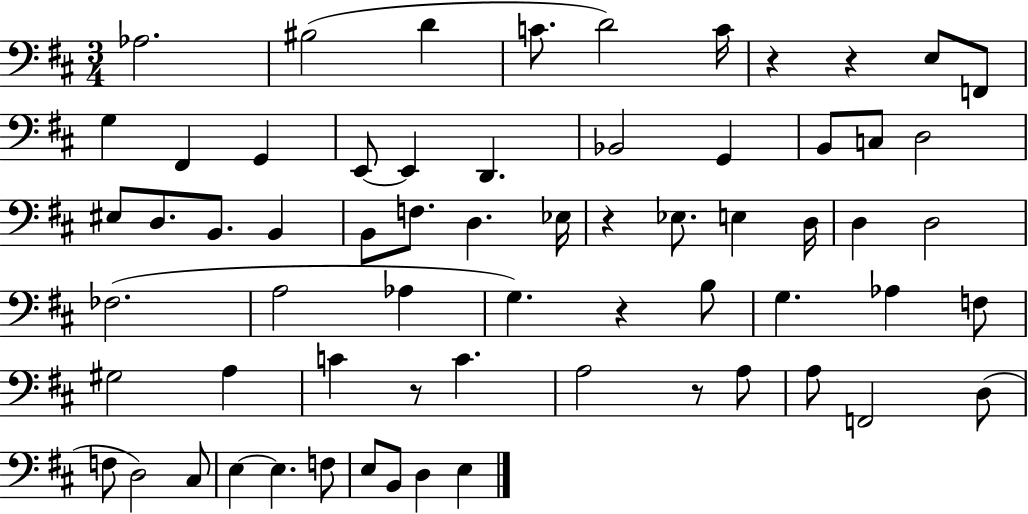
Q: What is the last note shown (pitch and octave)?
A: E3